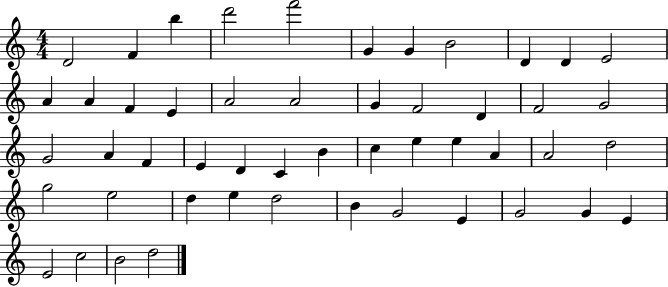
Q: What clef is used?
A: treble